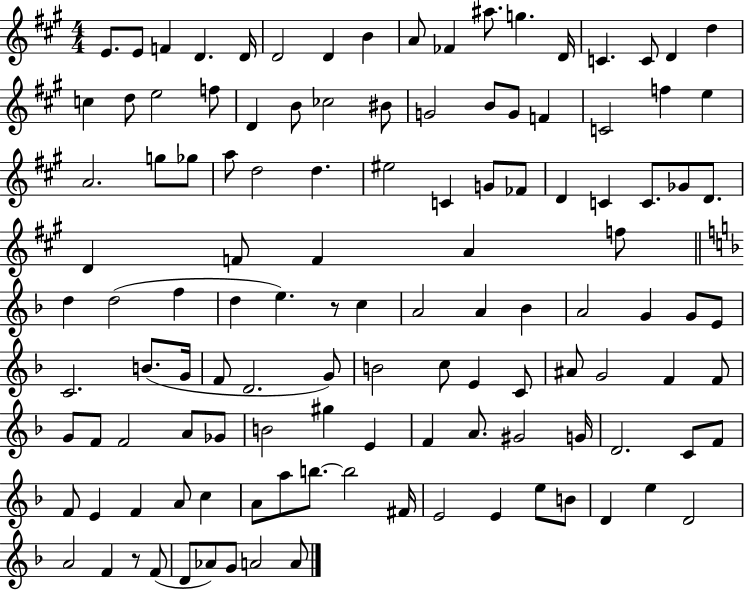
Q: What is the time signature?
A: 4/4